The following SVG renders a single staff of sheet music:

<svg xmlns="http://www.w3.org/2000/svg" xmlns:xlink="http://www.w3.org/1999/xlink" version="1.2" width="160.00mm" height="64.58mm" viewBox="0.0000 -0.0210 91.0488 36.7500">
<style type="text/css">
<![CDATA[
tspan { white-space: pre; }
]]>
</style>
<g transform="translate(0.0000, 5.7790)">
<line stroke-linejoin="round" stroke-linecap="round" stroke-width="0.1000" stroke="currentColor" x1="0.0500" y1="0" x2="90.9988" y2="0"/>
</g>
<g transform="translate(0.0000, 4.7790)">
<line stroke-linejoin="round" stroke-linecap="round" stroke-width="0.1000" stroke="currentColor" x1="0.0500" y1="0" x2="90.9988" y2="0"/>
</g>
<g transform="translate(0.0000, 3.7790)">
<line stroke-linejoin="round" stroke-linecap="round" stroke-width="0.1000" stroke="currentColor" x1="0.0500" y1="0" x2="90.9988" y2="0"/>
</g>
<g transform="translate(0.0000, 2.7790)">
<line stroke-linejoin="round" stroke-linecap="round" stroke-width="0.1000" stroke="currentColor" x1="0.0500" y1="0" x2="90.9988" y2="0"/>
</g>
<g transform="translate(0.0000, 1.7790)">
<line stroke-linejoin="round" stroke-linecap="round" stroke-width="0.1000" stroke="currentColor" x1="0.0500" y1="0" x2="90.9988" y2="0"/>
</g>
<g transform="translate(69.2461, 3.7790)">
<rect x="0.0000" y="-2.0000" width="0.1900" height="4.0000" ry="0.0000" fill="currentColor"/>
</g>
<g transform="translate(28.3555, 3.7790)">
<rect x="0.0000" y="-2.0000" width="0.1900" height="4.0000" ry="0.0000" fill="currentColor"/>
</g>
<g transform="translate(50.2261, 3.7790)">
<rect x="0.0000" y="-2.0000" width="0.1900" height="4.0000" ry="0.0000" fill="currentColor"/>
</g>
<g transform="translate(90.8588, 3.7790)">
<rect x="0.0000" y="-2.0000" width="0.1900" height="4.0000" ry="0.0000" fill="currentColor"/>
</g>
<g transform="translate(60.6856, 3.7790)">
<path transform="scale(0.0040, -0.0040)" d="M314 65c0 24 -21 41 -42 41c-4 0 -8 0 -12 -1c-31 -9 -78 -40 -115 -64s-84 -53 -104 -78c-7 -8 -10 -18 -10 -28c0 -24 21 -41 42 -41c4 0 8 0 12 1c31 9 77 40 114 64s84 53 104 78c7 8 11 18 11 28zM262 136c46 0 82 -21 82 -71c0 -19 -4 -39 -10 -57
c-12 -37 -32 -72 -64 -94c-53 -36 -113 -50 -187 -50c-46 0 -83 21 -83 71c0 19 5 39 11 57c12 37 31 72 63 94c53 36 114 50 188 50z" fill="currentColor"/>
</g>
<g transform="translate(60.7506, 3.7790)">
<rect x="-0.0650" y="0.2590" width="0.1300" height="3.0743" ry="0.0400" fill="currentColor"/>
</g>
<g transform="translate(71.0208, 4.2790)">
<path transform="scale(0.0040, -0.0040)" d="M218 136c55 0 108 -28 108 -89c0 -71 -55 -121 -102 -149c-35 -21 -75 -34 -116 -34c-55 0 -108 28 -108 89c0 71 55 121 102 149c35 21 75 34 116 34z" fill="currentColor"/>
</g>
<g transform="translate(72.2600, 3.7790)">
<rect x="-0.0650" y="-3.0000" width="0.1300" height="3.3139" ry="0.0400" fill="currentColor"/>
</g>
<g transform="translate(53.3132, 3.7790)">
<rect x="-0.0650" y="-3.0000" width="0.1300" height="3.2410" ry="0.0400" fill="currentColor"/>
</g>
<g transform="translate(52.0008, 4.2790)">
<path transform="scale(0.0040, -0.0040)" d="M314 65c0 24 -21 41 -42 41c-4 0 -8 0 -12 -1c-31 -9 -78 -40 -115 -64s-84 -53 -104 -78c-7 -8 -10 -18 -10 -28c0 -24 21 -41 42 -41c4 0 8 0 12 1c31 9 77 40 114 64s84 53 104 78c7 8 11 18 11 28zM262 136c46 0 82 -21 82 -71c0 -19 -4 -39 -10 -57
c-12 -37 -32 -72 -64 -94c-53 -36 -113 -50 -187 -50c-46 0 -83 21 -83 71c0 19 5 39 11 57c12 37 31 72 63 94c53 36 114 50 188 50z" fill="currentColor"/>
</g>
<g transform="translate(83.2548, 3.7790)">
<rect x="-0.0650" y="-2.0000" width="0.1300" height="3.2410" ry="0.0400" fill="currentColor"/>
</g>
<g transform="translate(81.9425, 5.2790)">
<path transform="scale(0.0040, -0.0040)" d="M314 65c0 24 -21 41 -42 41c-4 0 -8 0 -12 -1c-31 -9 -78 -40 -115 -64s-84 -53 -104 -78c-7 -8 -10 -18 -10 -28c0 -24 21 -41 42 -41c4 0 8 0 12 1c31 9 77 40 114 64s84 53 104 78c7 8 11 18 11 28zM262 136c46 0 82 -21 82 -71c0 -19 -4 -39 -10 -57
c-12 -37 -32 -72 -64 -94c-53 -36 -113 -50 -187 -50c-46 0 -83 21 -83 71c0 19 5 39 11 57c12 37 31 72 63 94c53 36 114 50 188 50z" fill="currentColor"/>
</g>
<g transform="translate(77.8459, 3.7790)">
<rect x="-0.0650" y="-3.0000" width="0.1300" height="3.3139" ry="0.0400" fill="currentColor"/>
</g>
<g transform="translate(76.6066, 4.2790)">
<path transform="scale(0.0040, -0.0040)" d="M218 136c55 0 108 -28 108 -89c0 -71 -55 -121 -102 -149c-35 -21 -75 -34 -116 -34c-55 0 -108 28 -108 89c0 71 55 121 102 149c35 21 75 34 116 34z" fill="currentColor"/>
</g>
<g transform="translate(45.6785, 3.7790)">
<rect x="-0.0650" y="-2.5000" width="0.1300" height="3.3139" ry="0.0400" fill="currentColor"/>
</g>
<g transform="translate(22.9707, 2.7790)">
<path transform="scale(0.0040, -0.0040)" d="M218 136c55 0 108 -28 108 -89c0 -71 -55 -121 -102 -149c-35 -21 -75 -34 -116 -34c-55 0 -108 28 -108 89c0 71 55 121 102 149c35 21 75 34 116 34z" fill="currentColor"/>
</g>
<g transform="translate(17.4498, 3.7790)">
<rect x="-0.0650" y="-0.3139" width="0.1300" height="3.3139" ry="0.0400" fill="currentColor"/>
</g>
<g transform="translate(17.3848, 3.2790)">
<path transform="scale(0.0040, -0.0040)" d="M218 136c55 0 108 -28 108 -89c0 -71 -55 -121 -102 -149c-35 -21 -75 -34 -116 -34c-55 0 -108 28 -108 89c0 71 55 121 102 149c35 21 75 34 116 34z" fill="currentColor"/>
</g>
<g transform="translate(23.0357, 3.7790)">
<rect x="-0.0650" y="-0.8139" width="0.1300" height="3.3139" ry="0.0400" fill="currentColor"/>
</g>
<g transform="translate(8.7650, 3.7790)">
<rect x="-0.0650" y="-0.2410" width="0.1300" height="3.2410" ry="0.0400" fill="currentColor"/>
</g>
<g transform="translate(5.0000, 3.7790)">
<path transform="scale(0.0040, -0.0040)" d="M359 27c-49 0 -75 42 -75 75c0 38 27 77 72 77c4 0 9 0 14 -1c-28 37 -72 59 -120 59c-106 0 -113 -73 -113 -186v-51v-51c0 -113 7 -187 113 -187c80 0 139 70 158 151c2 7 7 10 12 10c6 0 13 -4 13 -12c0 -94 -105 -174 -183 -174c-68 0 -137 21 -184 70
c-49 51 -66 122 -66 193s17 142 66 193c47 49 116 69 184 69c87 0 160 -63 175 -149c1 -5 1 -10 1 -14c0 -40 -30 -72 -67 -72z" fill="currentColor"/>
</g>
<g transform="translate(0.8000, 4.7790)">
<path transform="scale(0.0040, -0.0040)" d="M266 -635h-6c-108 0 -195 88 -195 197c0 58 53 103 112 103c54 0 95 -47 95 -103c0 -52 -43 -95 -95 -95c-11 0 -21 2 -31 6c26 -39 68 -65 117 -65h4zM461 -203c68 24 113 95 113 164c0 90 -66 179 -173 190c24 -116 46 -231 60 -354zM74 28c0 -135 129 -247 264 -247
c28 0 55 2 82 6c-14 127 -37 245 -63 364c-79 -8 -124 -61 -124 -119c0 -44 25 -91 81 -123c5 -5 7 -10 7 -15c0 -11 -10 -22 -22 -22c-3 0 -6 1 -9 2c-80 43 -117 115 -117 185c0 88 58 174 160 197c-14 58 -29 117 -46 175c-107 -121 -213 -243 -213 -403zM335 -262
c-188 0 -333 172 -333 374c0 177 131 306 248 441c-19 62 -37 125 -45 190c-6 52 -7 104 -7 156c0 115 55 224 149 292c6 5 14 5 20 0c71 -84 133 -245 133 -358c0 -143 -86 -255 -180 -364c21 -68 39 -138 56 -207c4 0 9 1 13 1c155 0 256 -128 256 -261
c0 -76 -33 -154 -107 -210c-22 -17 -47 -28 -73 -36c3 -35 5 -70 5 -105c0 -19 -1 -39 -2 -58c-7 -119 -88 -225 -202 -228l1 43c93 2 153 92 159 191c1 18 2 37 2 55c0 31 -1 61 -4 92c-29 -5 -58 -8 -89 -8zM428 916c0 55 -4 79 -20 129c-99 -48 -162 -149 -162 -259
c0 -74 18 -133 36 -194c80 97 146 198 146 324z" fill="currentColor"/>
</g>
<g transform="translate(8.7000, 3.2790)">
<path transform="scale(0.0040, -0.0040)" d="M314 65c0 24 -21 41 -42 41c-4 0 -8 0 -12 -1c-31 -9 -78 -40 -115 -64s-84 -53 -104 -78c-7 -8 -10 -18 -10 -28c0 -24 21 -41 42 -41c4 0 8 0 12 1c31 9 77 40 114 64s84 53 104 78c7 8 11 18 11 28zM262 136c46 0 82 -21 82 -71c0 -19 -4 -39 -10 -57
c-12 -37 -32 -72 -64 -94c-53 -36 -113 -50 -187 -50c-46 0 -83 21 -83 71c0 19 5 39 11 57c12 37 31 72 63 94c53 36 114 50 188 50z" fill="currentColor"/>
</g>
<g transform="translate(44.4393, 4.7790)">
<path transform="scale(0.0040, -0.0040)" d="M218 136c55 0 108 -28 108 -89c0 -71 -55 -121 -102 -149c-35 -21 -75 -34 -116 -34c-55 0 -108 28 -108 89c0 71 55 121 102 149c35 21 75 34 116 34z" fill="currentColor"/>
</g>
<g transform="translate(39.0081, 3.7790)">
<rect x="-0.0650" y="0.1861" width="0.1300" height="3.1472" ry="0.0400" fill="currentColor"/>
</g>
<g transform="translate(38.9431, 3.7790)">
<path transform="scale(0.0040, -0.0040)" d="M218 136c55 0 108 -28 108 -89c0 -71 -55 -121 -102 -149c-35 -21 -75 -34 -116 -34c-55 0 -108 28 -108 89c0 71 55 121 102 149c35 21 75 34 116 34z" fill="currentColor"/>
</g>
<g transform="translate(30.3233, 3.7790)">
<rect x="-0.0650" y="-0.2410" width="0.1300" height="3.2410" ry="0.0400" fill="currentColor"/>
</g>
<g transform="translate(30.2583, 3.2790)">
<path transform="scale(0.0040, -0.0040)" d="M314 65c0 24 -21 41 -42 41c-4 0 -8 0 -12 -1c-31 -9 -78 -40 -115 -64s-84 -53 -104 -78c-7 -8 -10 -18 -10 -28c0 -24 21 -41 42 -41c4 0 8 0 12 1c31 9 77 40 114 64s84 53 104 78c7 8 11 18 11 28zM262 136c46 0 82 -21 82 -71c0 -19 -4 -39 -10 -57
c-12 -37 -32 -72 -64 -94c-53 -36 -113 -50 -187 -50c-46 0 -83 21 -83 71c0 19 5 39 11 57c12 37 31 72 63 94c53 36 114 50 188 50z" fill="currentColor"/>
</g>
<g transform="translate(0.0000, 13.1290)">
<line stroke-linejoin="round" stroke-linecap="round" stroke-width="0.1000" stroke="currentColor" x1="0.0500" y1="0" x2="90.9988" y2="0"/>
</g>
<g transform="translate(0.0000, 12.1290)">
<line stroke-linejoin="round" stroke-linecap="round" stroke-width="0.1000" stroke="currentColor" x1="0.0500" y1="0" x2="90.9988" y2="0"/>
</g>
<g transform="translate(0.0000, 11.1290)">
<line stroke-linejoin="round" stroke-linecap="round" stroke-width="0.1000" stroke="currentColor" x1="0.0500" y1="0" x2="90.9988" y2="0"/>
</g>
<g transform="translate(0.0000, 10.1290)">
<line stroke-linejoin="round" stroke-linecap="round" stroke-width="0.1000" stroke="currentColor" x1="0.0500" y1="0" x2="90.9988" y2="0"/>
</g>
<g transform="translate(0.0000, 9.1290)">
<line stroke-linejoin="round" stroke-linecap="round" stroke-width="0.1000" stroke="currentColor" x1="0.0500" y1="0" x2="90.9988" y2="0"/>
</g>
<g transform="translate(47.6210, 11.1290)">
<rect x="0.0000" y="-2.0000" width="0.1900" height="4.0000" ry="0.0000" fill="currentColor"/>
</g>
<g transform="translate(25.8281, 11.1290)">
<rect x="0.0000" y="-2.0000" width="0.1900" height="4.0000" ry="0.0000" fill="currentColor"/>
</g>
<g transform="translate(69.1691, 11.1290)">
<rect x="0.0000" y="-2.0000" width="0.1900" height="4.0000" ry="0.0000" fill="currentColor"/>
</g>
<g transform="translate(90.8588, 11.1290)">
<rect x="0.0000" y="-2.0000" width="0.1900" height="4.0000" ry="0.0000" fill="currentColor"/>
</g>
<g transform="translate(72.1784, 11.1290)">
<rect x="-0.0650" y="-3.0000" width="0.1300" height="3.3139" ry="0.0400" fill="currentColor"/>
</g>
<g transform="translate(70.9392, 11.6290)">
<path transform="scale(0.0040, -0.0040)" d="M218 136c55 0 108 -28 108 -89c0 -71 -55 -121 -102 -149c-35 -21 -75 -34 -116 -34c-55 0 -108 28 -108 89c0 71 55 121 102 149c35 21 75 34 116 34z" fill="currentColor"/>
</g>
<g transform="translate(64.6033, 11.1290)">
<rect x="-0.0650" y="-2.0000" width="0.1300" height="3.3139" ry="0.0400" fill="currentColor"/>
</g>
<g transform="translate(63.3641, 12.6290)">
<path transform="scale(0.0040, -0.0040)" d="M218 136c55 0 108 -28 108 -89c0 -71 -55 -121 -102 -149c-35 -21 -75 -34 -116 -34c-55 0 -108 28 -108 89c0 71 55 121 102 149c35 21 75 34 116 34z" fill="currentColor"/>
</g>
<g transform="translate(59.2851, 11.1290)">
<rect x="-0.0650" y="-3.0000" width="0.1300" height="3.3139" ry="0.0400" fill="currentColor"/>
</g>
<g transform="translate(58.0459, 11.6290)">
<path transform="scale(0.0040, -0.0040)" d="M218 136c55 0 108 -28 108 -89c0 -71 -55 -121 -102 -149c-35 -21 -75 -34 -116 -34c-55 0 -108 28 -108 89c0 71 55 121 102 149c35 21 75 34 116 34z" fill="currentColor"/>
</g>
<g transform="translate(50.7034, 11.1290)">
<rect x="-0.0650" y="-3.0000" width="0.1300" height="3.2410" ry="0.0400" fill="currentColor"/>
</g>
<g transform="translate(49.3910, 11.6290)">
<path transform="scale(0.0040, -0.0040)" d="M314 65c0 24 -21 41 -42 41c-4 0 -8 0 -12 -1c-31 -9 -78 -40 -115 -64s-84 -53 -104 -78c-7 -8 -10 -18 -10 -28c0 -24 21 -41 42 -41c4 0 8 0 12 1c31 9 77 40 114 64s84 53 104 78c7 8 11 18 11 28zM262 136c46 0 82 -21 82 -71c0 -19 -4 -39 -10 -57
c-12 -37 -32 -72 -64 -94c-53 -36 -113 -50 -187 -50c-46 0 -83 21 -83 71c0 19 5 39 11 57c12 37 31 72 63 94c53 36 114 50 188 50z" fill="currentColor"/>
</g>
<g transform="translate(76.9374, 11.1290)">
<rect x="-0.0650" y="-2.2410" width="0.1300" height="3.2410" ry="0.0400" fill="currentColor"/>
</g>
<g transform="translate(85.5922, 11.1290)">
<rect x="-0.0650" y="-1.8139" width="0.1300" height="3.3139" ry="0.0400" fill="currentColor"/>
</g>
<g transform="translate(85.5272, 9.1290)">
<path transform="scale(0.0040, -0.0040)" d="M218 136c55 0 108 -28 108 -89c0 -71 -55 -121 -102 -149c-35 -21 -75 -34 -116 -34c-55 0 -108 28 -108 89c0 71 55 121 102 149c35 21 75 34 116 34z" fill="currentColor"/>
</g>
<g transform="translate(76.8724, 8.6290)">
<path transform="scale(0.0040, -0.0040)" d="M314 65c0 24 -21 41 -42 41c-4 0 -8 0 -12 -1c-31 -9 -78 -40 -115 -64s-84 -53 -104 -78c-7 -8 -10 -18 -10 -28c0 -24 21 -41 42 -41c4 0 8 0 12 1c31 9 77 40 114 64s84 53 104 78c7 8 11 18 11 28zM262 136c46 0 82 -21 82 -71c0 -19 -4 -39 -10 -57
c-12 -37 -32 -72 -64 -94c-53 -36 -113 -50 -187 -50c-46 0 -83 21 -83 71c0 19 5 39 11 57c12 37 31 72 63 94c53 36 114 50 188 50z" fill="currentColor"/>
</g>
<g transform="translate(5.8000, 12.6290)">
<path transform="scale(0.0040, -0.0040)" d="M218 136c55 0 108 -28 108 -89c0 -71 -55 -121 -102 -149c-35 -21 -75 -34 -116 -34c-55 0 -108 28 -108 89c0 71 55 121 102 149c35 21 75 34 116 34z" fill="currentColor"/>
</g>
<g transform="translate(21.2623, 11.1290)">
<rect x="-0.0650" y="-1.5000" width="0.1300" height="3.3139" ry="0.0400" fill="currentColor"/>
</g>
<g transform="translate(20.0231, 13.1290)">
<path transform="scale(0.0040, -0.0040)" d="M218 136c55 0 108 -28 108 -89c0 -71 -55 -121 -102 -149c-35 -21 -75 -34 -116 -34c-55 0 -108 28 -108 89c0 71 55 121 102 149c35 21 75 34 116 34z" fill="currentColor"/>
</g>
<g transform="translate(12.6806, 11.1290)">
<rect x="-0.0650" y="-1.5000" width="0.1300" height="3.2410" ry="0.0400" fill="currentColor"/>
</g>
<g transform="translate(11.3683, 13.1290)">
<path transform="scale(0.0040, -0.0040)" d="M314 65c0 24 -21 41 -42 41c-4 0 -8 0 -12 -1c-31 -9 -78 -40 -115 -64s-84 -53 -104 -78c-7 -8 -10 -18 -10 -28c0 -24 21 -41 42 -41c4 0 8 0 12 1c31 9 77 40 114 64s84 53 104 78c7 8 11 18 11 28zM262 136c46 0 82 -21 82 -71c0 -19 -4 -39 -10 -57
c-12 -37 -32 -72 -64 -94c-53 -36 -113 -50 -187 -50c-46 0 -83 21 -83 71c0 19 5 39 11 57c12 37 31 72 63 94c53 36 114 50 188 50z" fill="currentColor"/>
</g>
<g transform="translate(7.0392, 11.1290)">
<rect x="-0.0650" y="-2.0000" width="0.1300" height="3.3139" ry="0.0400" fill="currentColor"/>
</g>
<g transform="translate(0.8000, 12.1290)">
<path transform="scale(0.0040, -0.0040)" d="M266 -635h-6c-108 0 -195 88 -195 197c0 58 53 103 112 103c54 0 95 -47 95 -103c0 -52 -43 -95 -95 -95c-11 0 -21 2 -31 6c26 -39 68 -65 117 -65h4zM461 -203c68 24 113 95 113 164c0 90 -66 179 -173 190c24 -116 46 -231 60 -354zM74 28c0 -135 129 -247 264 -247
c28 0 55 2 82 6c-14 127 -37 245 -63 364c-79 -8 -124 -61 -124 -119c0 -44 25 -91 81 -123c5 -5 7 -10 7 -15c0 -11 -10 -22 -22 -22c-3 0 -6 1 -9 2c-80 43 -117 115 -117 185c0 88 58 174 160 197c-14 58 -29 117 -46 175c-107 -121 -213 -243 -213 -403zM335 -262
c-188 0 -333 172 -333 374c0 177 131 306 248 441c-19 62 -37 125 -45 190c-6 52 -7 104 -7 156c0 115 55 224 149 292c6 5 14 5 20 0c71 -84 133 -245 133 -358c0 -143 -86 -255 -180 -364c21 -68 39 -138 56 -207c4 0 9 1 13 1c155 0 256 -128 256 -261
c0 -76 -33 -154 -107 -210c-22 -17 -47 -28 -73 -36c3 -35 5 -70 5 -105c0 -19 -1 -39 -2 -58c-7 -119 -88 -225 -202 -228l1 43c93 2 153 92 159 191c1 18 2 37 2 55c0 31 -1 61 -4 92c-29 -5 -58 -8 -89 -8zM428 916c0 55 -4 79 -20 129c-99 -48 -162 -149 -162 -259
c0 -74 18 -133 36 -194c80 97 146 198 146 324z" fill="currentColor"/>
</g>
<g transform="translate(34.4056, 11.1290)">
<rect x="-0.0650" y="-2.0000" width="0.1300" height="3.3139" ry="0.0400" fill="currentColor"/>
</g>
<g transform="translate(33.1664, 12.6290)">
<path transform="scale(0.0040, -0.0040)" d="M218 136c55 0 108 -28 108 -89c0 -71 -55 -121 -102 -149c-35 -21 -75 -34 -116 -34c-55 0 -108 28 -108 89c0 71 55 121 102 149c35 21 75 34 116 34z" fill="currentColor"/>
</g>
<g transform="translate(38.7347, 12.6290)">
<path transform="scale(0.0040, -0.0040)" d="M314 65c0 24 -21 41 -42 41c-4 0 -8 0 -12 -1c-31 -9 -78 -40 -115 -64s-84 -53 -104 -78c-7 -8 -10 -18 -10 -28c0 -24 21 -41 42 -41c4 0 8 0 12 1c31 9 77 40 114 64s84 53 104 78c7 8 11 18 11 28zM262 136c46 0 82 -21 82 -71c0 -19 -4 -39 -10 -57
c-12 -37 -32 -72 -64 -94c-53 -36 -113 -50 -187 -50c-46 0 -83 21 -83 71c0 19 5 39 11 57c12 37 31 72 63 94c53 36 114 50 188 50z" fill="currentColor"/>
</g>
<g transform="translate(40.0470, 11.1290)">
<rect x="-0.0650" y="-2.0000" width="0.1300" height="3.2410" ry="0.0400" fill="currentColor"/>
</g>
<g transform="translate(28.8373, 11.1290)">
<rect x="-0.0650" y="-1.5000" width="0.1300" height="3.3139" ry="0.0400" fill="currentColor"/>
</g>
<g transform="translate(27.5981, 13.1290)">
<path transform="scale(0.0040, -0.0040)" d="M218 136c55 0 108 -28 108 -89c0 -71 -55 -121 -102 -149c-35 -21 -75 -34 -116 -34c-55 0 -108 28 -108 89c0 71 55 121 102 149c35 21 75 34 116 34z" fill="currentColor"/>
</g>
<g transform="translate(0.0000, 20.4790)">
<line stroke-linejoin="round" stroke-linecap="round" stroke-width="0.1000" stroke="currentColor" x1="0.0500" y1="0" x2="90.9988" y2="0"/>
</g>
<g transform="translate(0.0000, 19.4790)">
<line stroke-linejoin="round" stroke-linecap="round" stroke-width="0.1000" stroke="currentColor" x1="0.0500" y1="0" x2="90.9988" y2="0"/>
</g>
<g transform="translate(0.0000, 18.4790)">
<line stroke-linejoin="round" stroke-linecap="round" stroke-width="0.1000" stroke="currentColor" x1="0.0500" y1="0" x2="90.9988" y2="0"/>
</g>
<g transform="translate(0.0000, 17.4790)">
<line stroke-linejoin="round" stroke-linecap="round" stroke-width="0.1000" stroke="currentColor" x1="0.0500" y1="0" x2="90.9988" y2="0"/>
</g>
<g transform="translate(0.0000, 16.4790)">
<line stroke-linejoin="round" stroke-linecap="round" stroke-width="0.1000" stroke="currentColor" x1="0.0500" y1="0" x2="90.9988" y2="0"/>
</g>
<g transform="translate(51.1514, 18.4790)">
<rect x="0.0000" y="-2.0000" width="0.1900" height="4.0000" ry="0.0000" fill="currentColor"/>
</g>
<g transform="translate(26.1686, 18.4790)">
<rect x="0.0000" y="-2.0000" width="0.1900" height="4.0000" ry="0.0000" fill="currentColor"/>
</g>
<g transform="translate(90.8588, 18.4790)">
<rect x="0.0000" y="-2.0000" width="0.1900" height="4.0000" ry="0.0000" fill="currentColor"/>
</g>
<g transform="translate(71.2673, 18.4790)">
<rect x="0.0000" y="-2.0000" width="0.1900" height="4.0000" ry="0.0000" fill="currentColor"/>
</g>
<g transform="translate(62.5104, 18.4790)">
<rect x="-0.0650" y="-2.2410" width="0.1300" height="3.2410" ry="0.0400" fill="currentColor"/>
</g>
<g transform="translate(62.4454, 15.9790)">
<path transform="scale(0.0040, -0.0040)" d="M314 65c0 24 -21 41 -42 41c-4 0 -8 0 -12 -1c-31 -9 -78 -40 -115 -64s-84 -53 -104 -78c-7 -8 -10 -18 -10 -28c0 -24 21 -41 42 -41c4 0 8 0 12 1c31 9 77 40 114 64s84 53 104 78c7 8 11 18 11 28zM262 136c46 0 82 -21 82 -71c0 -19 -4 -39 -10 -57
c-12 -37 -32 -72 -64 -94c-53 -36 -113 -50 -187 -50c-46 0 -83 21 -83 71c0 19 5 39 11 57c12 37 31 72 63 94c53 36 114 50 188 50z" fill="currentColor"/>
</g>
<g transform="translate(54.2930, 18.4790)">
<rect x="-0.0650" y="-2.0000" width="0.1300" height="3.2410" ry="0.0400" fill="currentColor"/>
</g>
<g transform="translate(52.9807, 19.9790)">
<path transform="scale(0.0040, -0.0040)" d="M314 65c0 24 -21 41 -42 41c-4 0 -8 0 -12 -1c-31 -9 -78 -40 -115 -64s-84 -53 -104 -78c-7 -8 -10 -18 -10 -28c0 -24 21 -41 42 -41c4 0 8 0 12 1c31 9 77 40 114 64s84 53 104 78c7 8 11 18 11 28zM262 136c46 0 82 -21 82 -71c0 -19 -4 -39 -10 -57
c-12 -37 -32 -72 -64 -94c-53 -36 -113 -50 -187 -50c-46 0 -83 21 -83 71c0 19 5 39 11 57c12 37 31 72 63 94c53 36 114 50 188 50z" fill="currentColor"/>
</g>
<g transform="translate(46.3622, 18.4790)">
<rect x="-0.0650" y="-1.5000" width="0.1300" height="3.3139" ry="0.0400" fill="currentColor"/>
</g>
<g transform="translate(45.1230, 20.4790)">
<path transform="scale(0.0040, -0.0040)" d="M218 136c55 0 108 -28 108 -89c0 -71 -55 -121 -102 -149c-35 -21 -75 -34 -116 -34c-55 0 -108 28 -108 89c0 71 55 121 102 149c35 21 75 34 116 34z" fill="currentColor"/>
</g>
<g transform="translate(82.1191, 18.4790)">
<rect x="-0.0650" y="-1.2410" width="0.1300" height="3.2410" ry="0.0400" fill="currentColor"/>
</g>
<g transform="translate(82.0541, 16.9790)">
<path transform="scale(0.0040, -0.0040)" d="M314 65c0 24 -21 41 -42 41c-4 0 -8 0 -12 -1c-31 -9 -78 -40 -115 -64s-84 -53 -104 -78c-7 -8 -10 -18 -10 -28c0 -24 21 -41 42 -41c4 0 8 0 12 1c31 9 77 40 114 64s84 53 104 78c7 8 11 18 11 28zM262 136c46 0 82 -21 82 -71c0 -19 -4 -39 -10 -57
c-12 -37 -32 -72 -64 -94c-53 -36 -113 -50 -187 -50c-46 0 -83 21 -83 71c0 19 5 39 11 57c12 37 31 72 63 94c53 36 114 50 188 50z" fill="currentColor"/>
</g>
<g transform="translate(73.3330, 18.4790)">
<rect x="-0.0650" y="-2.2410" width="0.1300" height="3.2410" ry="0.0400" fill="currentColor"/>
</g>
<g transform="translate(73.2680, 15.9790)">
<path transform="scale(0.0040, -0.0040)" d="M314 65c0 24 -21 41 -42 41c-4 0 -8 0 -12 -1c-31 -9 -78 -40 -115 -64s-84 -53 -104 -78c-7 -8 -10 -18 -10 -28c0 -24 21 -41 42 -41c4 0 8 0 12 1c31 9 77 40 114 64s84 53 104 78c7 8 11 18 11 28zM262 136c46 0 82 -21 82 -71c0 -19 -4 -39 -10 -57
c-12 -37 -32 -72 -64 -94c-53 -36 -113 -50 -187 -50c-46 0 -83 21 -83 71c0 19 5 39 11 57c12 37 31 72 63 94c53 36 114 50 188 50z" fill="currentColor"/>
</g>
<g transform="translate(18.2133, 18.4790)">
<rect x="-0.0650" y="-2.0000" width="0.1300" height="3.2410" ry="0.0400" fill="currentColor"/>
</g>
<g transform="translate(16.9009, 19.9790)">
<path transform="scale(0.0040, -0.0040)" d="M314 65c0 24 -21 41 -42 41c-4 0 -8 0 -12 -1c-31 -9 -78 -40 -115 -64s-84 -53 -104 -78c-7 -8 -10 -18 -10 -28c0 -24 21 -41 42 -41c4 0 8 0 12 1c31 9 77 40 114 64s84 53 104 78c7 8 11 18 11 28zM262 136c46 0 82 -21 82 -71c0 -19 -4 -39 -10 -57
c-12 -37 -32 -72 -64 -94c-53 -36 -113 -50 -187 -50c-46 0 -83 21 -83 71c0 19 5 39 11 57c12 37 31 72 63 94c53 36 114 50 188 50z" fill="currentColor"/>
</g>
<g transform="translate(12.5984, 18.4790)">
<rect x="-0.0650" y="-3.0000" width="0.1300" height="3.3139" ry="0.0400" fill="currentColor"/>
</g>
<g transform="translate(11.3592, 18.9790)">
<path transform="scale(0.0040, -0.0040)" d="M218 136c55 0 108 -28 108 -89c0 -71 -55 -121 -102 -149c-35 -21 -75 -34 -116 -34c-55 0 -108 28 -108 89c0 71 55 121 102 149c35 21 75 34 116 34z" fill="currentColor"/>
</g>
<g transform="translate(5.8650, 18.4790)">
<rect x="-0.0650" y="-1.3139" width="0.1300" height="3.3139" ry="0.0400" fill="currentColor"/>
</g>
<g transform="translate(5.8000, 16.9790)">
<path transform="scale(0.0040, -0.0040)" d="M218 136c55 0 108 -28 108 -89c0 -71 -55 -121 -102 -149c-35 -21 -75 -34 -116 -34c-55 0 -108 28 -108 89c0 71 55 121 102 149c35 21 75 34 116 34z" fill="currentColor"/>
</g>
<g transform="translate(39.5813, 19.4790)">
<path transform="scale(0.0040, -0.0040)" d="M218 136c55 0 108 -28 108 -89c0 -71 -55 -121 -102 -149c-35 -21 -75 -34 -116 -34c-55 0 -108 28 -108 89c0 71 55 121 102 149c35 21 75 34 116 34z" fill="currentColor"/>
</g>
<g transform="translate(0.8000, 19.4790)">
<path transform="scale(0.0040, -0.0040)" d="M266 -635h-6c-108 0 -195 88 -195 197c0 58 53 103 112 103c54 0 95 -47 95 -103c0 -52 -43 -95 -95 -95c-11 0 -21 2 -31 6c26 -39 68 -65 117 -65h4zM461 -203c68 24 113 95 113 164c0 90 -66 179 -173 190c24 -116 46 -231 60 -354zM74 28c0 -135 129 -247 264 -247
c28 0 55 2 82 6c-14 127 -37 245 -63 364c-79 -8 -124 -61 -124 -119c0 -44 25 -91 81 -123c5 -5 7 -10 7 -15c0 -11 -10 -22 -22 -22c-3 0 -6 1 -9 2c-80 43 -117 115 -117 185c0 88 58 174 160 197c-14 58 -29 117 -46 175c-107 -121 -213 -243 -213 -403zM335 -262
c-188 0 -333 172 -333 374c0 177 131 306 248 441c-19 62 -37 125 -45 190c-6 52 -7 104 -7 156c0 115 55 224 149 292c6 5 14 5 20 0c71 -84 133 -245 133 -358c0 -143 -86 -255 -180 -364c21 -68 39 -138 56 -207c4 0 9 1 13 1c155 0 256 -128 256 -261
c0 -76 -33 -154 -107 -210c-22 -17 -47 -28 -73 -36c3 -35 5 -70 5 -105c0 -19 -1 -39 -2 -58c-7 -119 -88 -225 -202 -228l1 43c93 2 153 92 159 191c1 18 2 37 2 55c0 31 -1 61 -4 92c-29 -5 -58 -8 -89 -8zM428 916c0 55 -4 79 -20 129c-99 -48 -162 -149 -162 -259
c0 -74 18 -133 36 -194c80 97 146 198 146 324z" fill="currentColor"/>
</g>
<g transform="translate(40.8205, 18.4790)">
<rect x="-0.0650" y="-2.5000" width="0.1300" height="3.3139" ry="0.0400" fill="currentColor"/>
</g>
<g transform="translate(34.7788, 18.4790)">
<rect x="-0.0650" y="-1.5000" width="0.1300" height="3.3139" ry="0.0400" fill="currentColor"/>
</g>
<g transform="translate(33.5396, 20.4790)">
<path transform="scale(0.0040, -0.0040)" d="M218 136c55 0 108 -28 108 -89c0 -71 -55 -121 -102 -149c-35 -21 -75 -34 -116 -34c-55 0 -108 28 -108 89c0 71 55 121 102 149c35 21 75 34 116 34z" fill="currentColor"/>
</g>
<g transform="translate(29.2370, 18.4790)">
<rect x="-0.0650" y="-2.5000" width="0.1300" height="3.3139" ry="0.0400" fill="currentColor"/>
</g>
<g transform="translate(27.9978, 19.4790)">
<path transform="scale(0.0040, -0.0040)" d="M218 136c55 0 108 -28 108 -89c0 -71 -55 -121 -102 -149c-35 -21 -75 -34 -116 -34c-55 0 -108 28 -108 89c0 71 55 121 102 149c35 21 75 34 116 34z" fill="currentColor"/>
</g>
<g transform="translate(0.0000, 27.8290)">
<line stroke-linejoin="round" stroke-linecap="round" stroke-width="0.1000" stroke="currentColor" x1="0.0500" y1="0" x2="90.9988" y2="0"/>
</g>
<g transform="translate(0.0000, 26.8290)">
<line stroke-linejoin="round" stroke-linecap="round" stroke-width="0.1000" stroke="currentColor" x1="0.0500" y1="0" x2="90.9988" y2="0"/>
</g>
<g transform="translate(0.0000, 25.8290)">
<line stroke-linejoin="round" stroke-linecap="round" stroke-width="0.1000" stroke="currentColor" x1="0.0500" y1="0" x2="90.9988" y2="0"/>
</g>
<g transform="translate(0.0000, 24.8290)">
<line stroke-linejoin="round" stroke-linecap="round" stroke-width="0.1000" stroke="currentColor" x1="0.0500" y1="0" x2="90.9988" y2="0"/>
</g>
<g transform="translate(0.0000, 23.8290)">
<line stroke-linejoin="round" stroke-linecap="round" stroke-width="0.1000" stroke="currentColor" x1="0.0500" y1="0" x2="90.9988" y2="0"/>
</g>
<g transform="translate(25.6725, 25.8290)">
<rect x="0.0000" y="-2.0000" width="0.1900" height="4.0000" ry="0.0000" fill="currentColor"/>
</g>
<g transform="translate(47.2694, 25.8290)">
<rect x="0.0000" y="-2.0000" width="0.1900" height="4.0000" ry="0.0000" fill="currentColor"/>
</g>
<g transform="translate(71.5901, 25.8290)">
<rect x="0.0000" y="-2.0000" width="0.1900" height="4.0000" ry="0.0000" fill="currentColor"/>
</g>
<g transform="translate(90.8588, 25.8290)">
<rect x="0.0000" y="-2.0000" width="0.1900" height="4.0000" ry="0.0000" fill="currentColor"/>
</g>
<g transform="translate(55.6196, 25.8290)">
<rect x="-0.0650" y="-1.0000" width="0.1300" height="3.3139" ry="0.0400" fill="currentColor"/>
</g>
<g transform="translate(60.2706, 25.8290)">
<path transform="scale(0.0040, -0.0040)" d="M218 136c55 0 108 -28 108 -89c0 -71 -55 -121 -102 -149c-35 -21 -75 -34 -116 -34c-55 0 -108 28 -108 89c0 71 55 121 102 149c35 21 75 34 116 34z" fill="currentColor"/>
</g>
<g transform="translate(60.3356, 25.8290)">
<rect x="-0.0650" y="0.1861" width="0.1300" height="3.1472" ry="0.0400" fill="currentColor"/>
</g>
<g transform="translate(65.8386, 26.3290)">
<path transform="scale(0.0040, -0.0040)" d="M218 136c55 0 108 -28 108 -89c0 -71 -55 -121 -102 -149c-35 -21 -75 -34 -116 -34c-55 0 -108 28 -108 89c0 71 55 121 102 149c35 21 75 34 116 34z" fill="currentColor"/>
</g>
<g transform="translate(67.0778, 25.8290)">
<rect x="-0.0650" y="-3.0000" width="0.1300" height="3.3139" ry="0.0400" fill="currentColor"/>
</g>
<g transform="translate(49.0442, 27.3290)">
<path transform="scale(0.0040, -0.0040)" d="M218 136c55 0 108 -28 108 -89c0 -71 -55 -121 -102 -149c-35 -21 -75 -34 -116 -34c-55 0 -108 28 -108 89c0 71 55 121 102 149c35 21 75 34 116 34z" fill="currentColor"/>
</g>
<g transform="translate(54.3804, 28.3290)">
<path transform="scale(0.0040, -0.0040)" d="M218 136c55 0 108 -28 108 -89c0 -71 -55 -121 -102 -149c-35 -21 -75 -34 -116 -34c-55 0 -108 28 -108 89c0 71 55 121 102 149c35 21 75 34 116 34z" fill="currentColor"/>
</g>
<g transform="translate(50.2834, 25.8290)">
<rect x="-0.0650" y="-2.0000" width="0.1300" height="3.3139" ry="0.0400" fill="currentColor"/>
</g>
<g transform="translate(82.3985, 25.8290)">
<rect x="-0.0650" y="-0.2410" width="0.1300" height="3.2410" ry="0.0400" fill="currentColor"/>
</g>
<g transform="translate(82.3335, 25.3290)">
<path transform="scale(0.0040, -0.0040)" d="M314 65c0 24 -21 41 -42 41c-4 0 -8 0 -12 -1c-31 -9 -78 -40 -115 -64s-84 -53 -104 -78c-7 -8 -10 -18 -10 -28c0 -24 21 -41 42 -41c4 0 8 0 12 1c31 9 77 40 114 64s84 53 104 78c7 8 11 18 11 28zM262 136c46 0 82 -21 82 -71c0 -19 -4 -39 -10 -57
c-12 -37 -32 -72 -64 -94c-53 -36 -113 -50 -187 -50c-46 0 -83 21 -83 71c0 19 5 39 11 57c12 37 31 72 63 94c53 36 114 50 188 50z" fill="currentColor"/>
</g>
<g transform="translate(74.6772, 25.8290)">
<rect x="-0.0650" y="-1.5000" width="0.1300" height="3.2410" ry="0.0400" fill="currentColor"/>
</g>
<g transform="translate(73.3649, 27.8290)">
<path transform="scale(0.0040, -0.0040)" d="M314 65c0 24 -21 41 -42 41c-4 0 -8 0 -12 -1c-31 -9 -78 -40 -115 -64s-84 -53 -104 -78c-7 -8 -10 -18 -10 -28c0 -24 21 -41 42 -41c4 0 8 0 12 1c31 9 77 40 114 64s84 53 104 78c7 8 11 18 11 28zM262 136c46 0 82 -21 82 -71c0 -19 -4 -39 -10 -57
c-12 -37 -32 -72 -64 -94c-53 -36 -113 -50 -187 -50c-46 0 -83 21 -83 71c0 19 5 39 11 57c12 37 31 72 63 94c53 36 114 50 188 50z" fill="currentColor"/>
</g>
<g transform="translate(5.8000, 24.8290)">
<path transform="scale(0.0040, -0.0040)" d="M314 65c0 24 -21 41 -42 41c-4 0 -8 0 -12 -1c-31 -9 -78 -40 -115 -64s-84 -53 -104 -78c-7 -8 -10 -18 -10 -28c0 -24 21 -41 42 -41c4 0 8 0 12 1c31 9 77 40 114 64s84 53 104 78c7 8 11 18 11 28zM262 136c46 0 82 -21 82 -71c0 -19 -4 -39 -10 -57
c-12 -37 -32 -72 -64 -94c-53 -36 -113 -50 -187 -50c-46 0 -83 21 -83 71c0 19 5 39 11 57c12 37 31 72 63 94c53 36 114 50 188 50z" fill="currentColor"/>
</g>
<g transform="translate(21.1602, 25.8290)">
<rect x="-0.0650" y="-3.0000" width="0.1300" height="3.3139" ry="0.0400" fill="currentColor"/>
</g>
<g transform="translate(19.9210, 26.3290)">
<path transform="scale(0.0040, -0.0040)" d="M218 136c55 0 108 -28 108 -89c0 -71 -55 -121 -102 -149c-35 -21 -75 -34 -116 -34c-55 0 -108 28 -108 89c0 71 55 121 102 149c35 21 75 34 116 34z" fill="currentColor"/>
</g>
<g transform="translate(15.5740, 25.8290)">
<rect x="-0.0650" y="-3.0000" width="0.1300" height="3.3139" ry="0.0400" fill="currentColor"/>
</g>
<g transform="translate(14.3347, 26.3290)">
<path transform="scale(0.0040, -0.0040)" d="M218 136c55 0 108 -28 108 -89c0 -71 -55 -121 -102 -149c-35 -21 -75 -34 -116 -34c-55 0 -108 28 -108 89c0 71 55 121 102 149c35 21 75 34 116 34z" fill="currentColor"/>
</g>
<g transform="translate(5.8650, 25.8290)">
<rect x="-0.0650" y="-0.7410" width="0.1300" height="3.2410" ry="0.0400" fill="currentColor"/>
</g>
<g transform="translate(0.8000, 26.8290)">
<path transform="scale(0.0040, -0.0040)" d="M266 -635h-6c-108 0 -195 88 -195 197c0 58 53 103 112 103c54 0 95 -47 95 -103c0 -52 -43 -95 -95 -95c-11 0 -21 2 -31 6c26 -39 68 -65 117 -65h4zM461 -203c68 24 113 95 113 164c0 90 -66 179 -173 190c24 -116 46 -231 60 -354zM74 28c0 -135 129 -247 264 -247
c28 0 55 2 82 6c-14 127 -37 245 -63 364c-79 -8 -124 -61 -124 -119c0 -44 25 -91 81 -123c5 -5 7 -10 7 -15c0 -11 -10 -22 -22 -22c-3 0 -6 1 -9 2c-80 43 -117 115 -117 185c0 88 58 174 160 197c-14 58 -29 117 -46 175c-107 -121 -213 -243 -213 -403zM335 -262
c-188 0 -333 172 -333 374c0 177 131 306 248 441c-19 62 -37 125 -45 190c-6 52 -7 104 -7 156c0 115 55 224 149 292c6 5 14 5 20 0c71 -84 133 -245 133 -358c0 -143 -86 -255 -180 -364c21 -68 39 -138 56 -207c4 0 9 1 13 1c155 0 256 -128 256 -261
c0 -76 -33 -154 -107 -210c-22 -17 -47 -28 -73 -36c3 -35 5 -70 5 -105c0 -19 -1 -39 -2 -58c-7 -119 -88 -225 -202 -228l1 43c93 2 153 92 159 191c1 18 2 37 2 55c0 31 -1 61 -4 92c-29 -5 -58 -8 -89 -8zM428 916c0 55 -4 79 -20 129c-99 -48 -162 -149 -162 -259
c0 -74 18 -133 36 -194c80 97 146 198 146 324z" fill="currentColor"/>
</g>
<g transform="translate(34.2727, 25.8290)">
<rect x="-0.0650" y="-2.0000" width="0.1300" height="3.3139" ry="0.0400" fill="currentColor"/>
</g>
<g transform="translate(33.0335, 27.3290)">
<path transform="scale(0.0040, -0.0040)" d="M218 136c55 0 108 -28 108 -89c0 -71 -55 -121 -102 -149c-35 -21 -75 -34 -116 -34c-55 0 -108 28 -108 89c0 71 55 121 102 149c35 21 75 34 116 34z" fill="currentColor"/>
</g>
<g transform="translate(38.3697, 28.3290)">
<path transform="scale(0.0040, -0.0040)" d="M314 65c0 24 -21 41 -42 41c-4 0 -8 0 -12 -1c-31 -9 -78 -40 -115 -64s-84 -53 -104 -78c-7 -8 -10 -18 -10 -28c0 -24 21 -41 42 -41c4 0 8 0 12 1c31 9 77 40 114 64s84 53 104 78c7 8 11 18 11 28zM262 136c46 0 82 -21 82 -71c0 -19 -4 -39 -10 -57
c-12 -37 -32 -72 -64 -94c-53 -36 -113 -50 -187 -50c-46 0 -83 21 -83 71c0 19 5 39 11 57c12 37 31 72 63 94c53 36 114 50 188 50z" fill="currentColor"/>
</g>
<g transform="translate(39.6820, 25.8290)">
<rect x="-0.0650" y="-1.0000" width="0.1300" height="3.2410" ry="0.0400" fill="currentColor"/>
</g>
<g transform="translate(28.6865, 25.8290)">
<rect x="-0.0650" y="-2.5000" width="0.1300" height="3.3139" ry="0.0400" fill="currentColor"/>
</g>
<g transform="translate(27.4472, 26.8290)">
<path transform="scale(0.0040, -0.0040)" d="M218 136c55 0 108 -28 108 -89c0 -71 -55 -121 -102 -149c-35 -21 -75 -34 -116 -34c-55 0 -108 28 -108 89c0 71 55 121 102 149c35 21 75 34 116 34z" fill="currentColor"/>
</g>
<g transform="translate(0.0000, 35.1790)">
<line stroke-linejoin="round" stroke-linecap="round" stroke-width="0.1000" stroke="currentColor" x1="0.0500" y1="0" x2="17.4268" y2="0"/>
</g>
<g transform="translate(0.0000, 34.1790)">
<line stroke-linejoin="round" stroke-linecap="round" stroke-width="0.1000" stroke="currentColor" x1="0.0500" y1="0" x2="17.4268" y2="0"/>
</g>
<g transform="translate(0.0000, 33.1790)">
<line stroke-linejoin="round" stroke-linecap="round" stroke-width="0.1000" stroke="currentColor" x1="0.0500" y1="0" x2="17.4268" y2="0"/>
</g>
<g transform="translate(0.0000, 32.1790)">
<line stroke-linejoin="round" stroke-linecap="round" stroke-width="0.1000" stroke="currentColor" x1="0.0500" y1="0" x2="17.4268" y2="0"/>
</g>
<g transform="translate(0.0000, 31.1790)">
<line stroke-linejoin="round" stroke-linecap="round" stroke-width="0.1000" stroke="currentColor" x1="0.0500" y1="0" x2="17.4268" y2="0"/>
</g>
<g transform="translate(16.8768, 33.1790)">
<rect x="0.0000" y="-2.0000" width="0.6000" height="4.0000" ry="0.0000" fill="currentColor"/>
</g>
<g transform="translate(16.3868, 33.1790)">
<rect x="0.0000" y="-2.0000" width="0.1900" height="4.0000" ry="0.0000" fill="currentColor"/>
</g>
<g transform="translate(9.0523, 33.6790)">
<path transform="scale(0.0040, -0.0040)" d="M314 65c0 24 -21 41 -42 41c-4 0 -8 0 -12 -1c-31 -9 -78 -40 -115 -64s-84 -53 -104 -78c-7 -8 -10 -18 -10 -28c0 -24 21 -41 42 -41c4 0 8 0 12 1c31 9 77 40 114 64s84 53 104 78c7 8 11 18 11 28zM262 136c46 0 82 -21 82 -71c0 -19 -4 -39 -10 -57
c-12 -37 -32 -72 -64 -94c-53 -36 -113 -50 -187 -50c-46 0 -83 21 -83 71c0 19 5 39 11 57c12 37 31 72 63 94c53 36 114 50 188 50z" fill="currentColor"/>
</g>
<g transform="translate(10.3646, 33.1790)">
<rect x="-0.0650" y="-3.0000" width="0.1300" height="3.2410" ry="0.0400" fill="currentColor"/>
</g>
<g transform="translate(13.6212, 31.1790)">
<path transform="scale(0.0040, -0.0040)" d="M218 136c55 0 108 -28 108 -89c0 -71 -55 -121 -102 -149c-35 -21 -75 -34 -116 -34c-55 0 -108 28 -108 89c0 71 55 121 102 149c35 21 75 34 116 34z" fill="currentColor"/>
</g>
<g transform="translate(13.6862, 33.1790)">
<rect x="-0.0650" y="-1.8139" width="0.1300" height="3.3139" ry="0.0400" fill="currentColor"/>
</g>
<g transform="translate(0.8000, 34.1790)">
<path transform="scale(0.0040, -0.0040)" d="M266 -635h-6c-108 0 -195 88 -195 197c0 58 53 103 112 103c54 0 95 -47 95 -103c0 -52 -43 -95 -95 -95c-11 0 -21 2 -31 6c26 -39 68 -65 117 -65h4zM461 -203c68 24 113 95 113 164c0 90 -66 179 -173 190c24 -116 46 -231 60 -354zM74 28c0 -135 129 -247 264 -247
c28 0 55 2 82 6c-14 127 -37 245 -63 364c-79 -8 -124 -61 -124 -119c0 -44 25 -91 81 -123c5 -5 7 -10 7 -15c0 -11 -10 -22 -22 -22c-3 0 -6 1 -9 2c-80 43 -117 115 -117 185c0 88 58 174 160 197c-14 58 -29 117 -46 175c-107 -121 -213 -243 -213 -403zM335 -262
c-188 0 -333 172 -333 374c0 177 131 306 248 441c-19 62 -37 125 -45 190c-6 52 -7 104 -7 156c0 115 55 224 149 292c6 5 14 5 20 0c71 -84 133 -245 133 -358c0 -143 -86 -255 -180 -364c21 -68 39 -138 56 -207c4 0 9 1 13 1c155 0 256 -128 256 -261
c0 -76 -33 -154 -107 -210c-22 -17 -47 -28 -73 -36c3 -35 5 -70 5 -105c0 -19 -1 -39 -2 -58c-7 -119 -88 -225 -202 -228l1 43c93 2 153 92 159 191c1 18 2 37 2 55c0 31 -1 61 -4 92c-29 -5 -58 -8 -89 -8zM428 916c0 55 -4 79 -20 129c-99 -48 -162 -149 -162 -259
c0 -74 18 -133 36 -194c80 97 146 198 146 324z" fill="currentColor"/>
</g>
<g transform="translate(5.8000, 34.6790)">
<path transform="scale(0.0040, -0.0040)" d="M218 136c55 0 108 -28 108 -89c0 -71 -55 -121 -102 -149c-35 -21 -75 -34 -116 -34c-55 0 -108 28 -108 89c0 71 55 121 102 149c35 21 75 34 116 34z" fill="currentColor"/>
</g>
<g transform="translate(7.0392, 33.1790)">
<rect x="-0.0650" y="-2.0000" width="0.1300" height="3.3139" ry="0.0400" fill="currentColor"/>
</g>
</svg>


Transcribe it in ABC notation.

X:1
T:
M:C
L:1/8
K:C
c4 c2 d2 | c4 B2 G2 | A4 B4 | A2 A2 F4 |
F2 E4 E2 | E2 F2 F4 | A4 A2 F2 | A2 g4 f2 |
e2 A2 F4 | G2 E2 G2 E2 | F4 g4 | g4 e4 |
d4 A2 A2 | G2 F2 D4 | F2 D2 B2 A2 | E4 c4 |
F2 A4 f2 |]